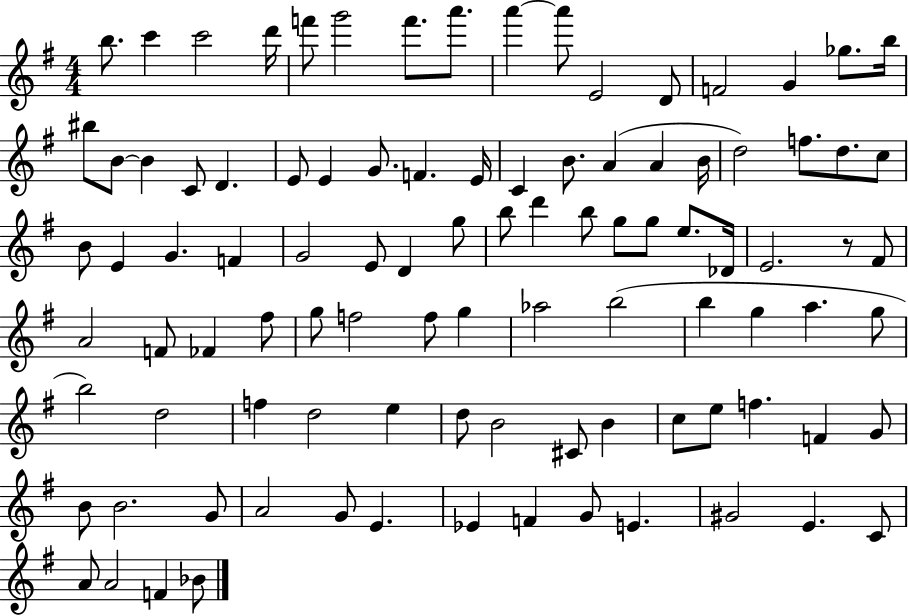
{
  \clef treble
  \numericTimeSignature
  \time 4/4
  \key g \major
  b''8. c'''4 c'''2 d'''16 | f'''8 g'''2 f'''8. a'''8. | a'''4~ a'''8 e'2 d'8 | f'2 g'4 ges''8. b''16 | \break bis''8 b'8~ b'4 c'8 d'4. | e'8 e'4 g'8. f'4. e'16 | c'4 b'8. a'4( a'4 b'16 | d''2) f''8. d''8. c''8 | \break b'8 e'4 g'4. f'4 | g'2 e'8 d'4 g''8 | b''8 d'''4 b''8 g''8 g''8 e''8. des'16 | e'2. r8 fis'8 | \break a'2 f'8 fes'4 fis''8 | g''8 f''2 f''8 g''4 | aes''2 b''2( | b''4 g''4 a''4. g''8 | \break b''2) d''2 | f''4 d''2 e''4 | d''8 b'2 cis'8 b'4 | c''8 e''8 f''4. f'4 g'8 | \break b'8 b'2. g'8 | a'2 g'8 e'4. | ees'4 f'4 g'8 e'4. | gis'2 e'4. c'8 | \break a'8 a'2 f'4 bes'8 | \bar "|."
}